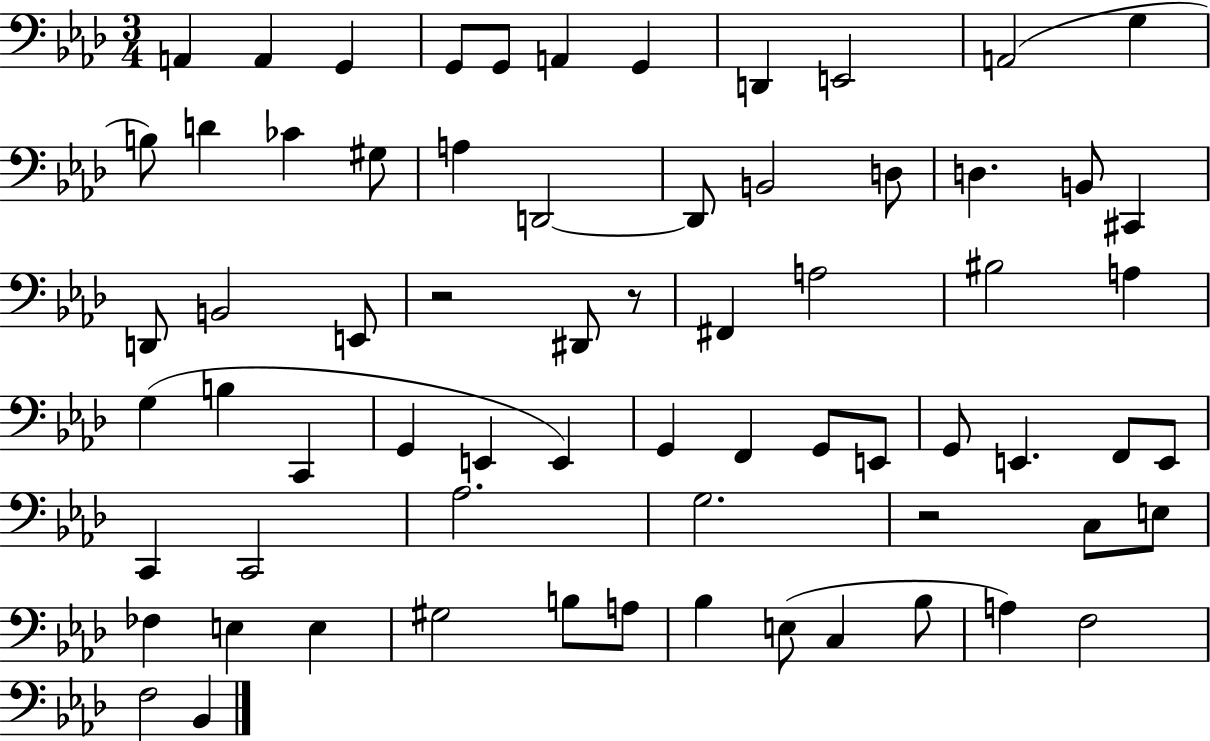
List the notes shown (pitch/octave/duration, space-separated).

A2/q A2/q G2/q G2/e G2/e A2/q G2/q D2/q E2/h A2/h G3/q B3/e D4/q Cb4/q G#3/e A3/q D2/h D2/e B2/h D3/e D3/q. B2/e C#2/q D2/e B2/h E2/e R/h D#2/e R/e F#2/q A3/h B#3/h A3/q G3/q B3/q C2/q G2/q E2/q E2/q G2/q F2/q G2/e E2/e G2/e E2/q. F2/e E2/e C2/q C2/h Ab3/h. G3/h. R/h C3/e E3/e Fb3/q E3/q E3/q G#3/h B3/e A3/e Bb3/q E3/e C3/q Bb3/e A3/q F3/h F3/h Bb2/q